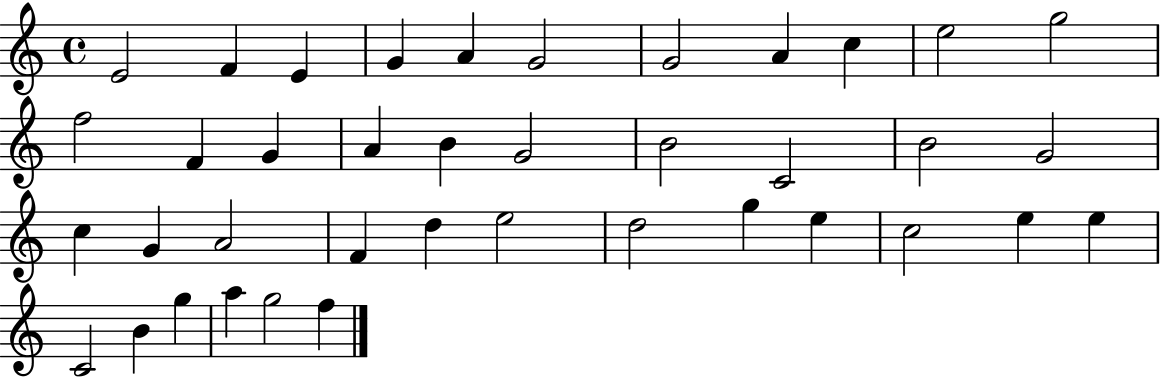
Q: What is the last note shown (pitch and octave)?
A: F5